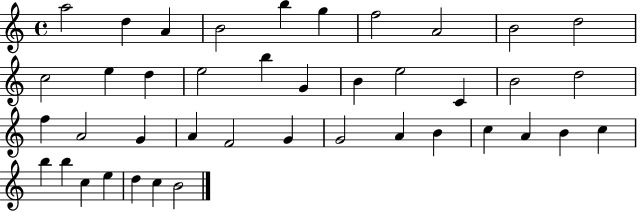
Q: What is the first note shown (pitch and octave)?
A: A5